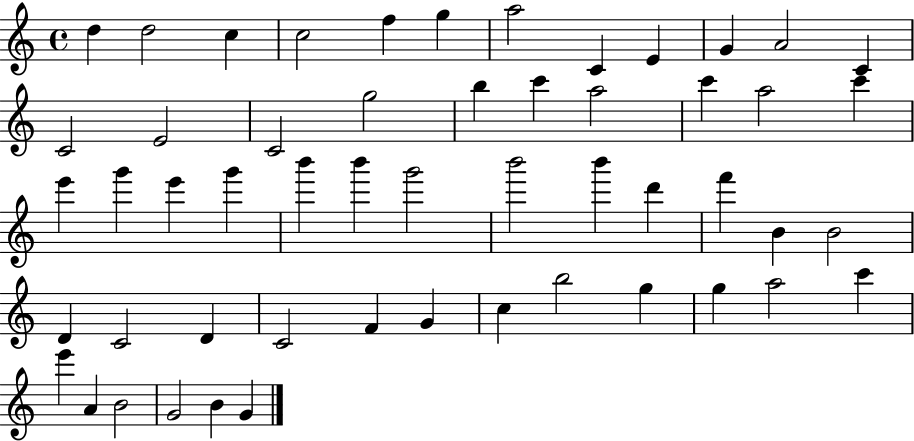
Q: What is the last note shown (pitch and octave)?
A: G4